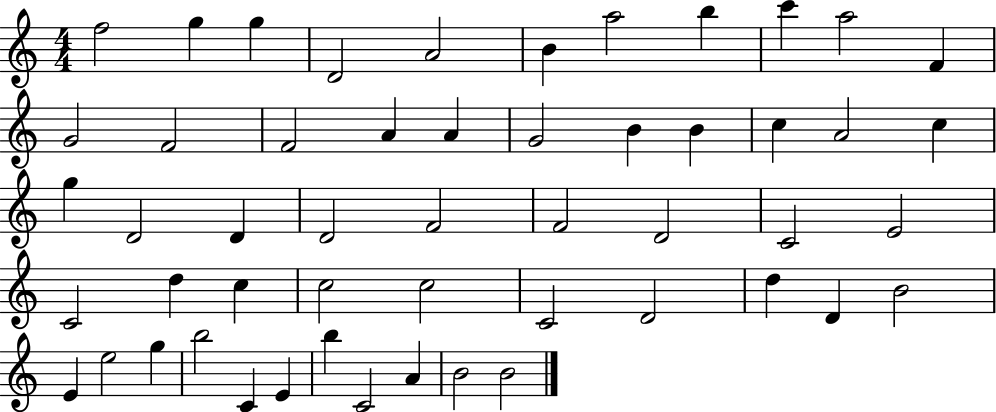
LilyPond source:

{
  \clef treble
  \numericTimeSignature
  \time 4/4
  \key c \major
  f''2 g''4 g''4 | d'2 a'2 | b'4 a''2 b''4 | c'''4 a''2 f'4 | \break g'2 f'2 | f'2 a'4 a'4 | g'2 b'4 b'4 | c''4 a'2 c''4 | \break g''4 d'2 d'4 | d'2 f'2 | f'2 d'2 | c'2 e'2 | \break c'2 d''4 c''4 | c''2 c''2 | c'2 d'2 | d''4 d'4 b'2 | \break e'4 e''2 g''4 | b''2 c'4 e'4 | b''4 c'2 a'4 | b'2 b'2 | \break \bar "|."
}